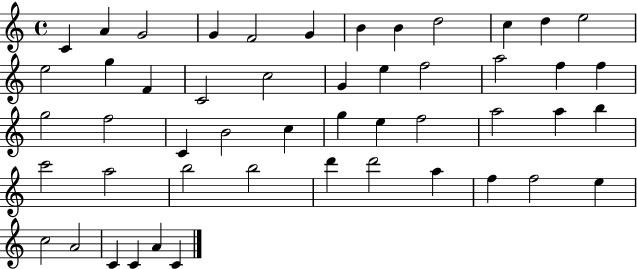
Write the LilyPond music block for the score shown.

{
  \clef treble
  \time 4/4
  \defaultTimeSignature
  \key c \major
  c'4 a'4 g'2 | g'4 f'2 g'4 | b'4 b'4 d''2 | c''4 d''4 e''2 | \break e''2 g''4 f'4 | c'2 c''2 | g'4 e''4 f''2 | a''2 f''4 f''4 | \break g''2 f''2 | c'4 b'2 c''4 | g''4 e''4 f''2 | a''2 a''4 b''4 | \break c'''2 a''2 | b''2 b''2 | d'''4 d'''2 a''4 | f''4 f''2 e''4 | \break c''2 a'2 | c'4 c'4 a'4 c'4 | \bar "|."
}